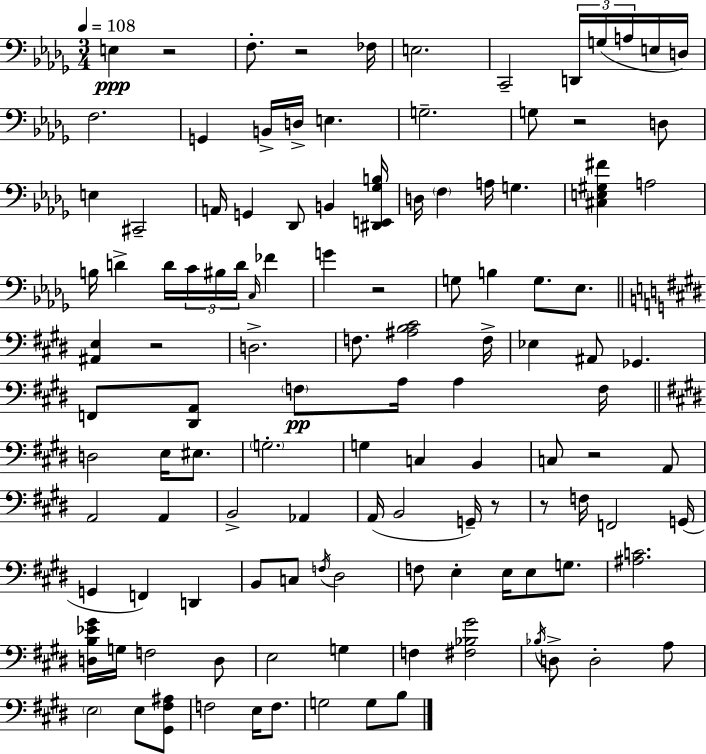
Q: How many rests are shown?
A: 8